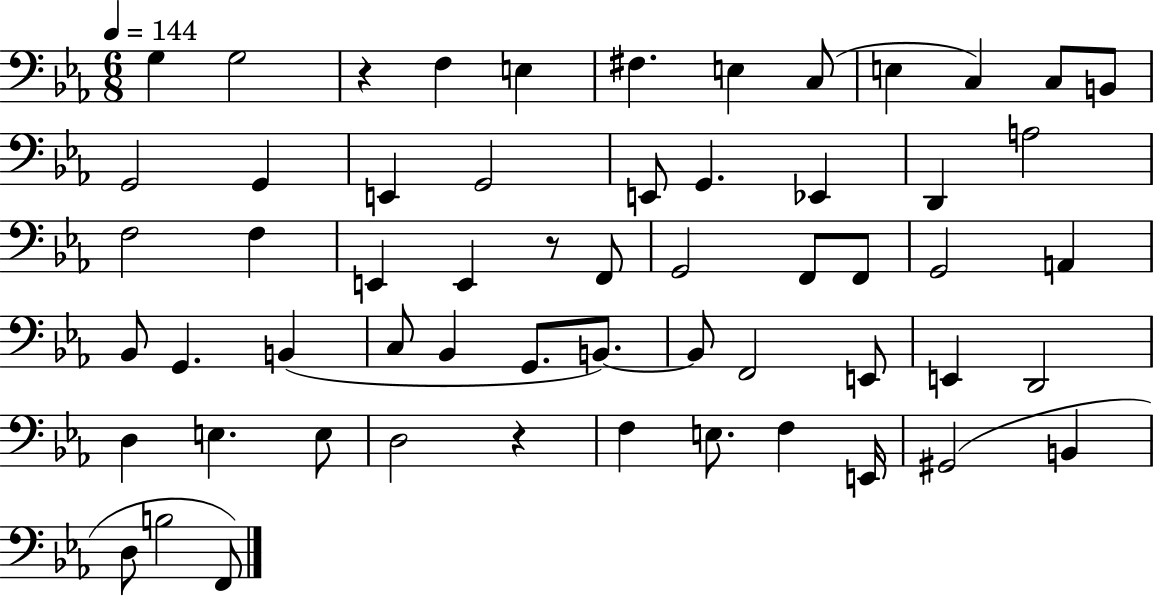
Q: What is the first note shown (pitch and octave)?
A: G3